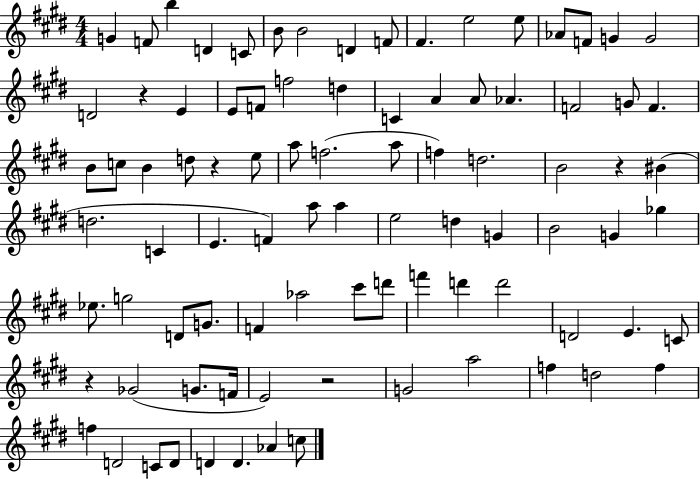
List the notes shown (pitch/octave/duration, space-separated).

G4/q F4/e B5/q D4/q C4/e B4/e B4/h D4/q F4/e F#4/q. E5/h E5/e Ab4/e F4/e G4/q G4/h D4/h R/q E4/q E4/e F4/e F5/h D5/q C4/q A4/q A4/e Ab4/q. F4/h G4/e F4/q. B4/e C5/e B4/q D5/e R/q E5/e A5/e F5/h. A5/e F5/q D5/h. B4/h R/q B#4/q D5/h. C4/q E4/q. F4/q A5/e A5/q E5/h D5/q G4/q B4/h G4/q Gb5/q Eb5/e. G5/h D4/e G4/e. F4/q Ab5/h C#6/e D6/e F6/q D6/q D6/h D4/h E4/q. C4/e R/q Gb4/h G4/e. F4/s E4/h R/h G4/h A5/h F5/q D5/h F5/q F5/q D4/h C4/e D4/e D4/q D4/q. Ab4/q C5/e